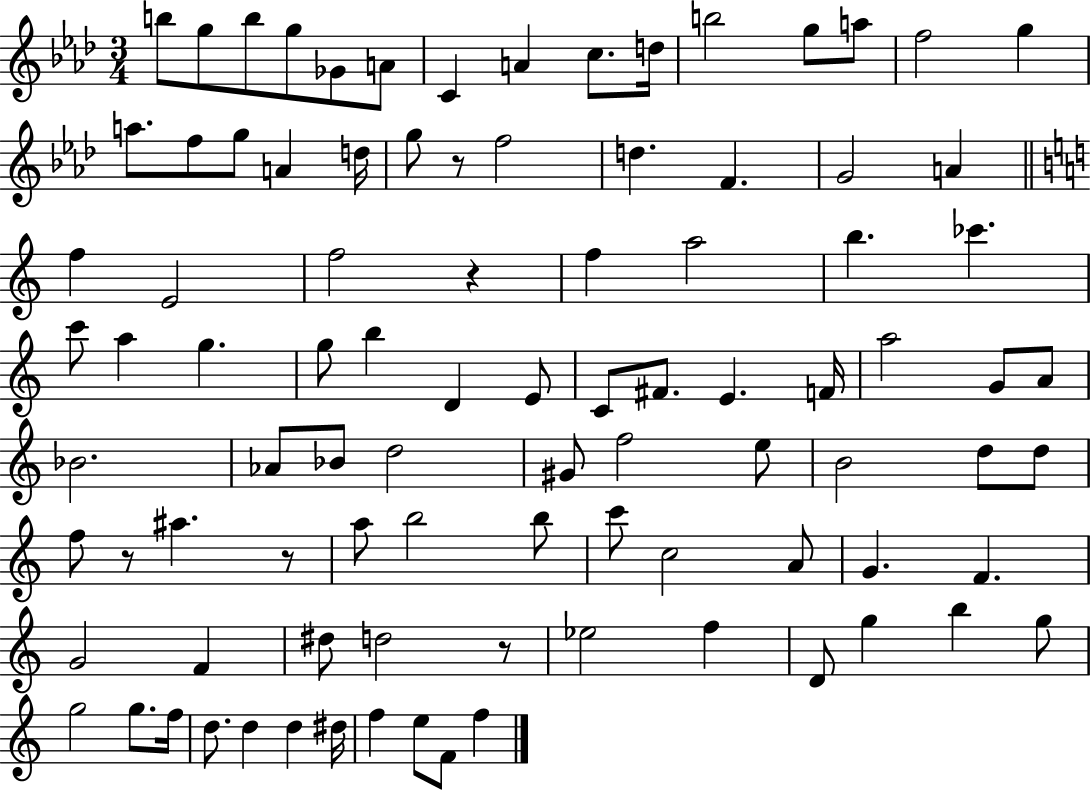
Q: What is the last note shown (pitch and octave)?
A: F5